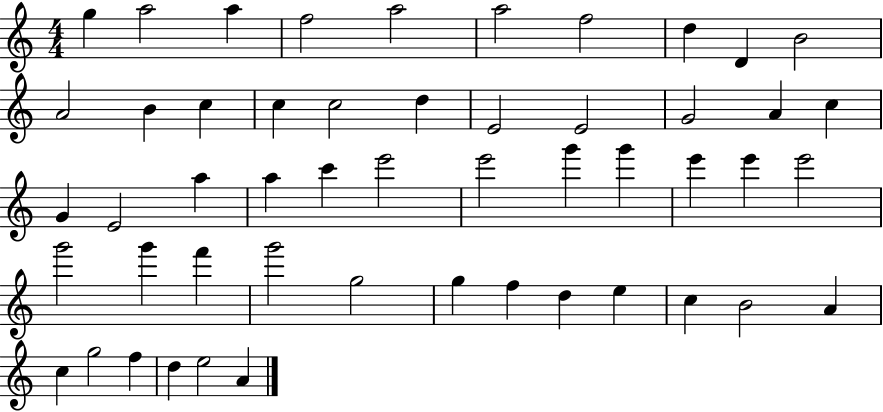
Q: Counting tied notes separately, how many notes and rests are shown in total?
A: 51